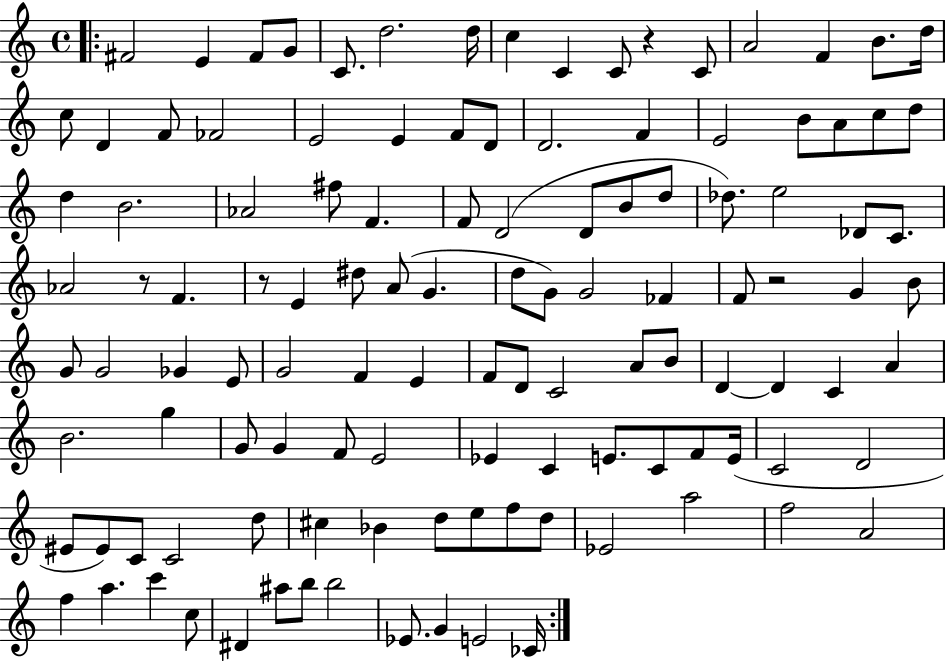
X:1
T:
M:C
L:1/8
K:C
|: ^F4 E2 ^F G | C3/2 d6 d/2 | c2 C2 C z2 C | A4 F2 B3/2 d/2 |
c D2 F _F4 | E4 E2 F D | D6 F2 | E4 B A c d |
d2 B6 | _A4 ^f =F3 | F (D4 D B d | _d3/2) e4 _D C3/2 |
_A4 z F3 | z E2 ^d (A G3 | d G) G4 _F2 | F z4 G2 B |
G G4 _G2 E | G4 F2 E2 | F D C4 A B | D2- D2 C2 A2 |
B6 g2 | G G2 F E4 | _E2 C2 =E3/2 C F (=E/2 | C4 D4 |
^E ^E) C C4 d | ^c2 _B2 d e f d | _E4 a4 | f4 A4 |
f2 a3 c'2 c | ^D2 ^a b b4 | _E3/2 G2 =E4 _C/2 :|